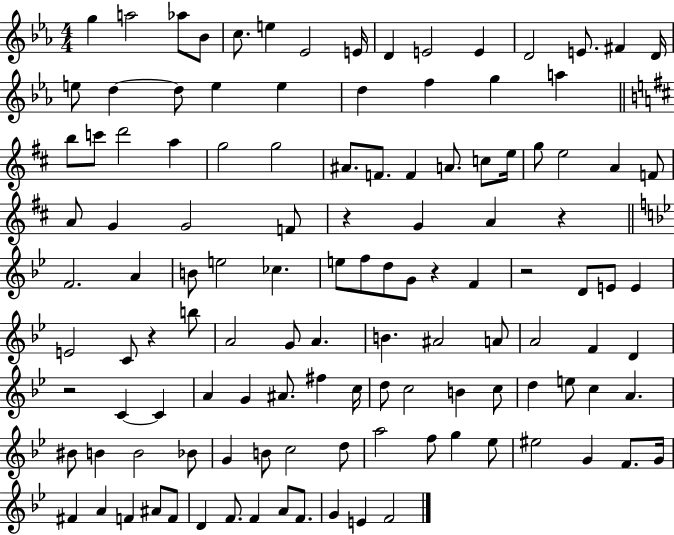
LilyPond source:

{
  \clef treble
  \numericTimeSignature
  \time 4/4
  \key ees \major
  g''4 a''2 aes''8 bes'8 | c''8. e''4 ees'2 e'16 | d'4 e'2 e'4 | d'2 e'8. fis'4 d'16 | \break e''8 d''4~ d''8 e''4 e''4 | d''4 f''4 g''4 a''4 | \bar "||" \break \key b \minor b''8 c'''8 d'''2 a''4 | g''2 g''2 | ais'8. f'8. f'4 a'8. c''8 e''16 | g''8 e''2 a'4 f'8 | \break a'8 g'4 g'2 f'8 | r4 g'4 a'4 r4 | \bar "||" \break \key g \minor f'2. a'4 | b'8 e''2 ces''4. | e''8 f''8 d''8 g'8 r4 f'4 | r2 d'8 e'8 e'4 | \break e'2 c'8 r4 b''8 | a'2 g'8 a'4. | b'4. ais'2 a'8 | a'2 f'4 d'4 | \break r2 c'4~ c'4 | a'4 g'4 ais'8. fis''4 c''16 | d''8 c''2 b'4 c''8 | d''4 e''8 c''4 a'4. | \break bis'8 b'4 b'2 bes'8 | g'4 b'8 c''2 d''8 | a''2 f''8 g''4 ees''8 | eis''2 g'4 f'8. g'16 | \break fis'4 a'4 f'4 ais'8 f'8 | d'4 f'8. f'4 a'8 f'8. | g'4 e'4 f'2 | \bar "|."
}